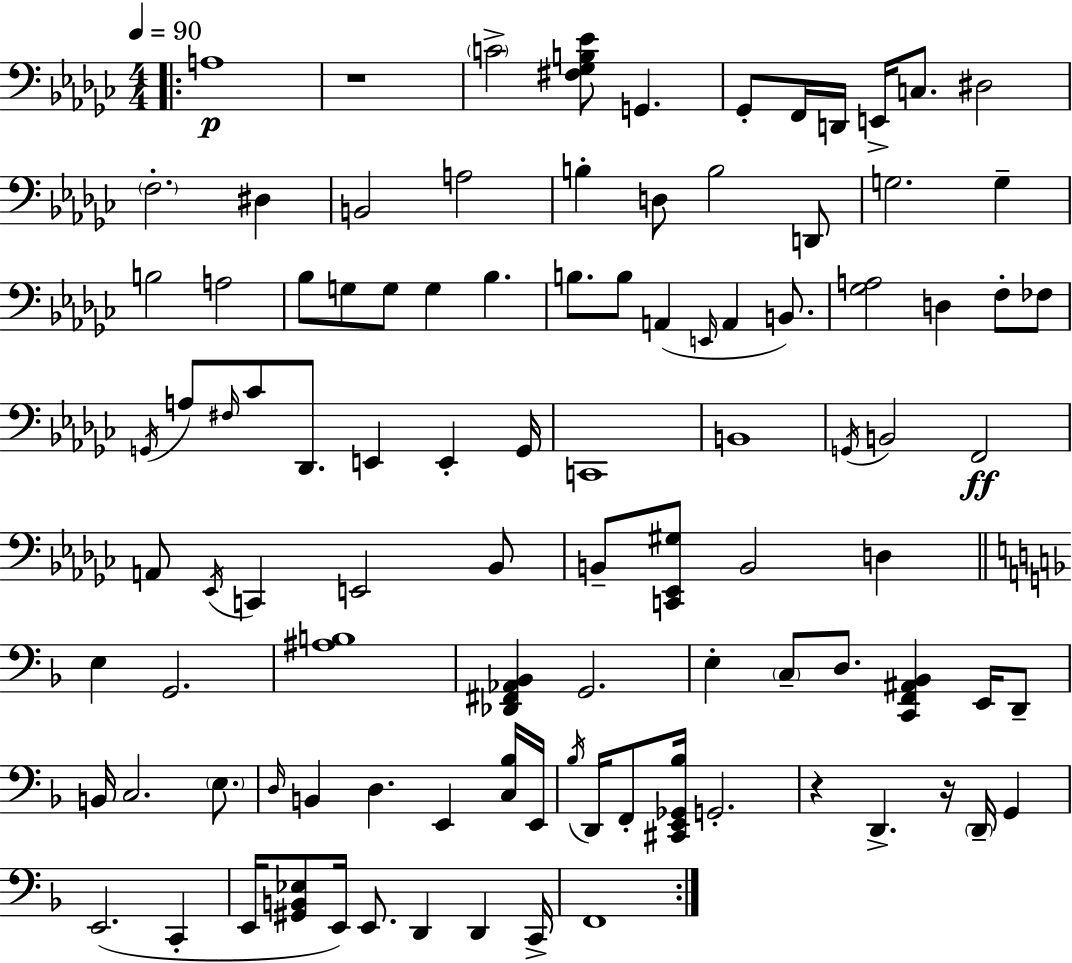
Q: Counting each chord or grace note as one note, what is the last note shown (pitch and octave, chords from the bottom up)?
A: F2